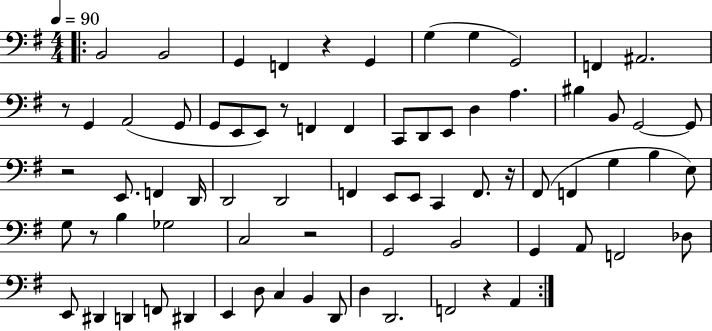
{
  \clef bass
  \numericTimeSignature
  \time 4/4
  \key g \major
  \tempo 4 = 90
  \repeat volta 2 { \bar ".|:" b,2 b,2 | g,4 f,4 r4 g,4 | g4( g4 g,2) | f,4 ais,2. | \break r8 g,4 a,2( g,8 | g,8 e,8 e,8) r8 f,4 f,4 | c,8 d,8 e,8 d4 a4. | bis4 b,8 g,2~ g,8 | \break r2 e,8. f,4 d,16 | d,2 d,2 | f,4 e,8 e,8 c,4 f,8. r16 | fis,8( f,4 g4 b4 e8) | \break g8 r8 b4 ges2 | c2 r2 | g,2 b,2 | g,4 a,8 f,2 des8 | \break e,8 dis,4 d,4 f,8 dis,4 | e,4 d8 c4 b,4 d,8 | d4 d,2. | f,2 r4 a,4 | \break }
}